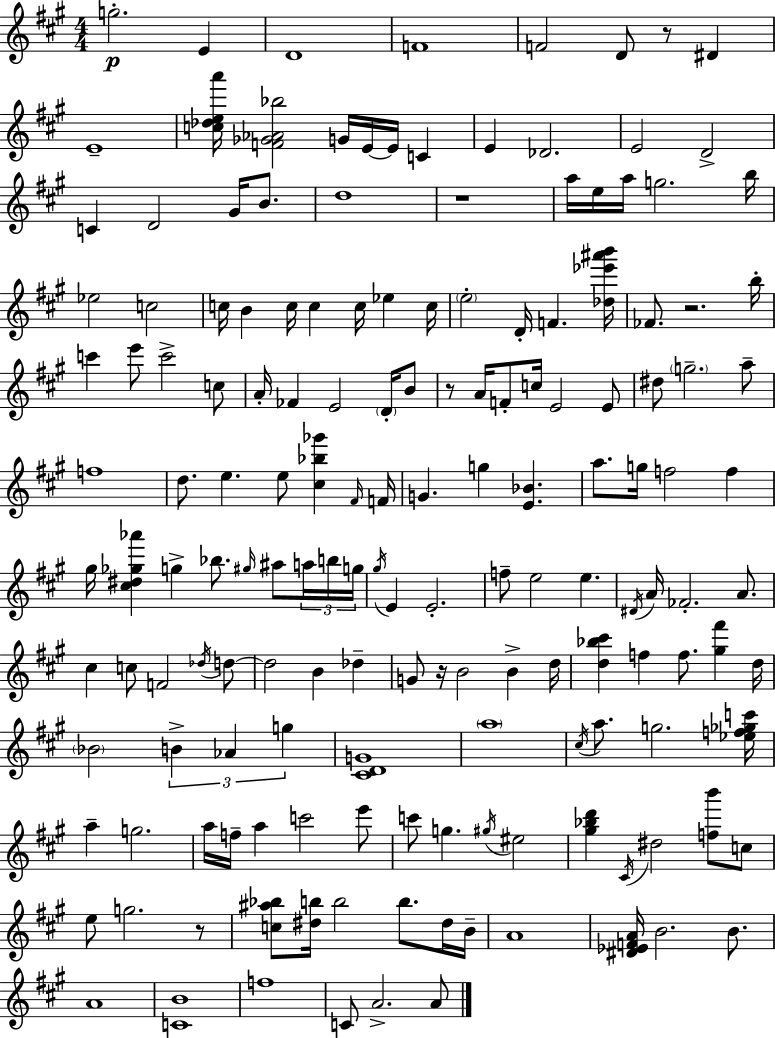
{
  \clef treble
  \numericTimeSignature
  \time 4/4
  \key a \major
  g''2.-.\p e'4 | d'1 | f'1 | f'2 d'8 r8 dis'4 | \break e'1-- | <c'' des'' e'' a'''>16 <f' ges' aes' bes''>2 g'16 e'16~ e'16 c'4 | e'4 des'2. | e'2 d'2-> | \break c'4 d'2 gis'16 b'8. | d''1 | r1 | a''16 e''16 a''16 g''2. b''16 | \break ees''2 c''2 | c''16 b'4 c''16 c''4 c''16 ees''4 c''16 | \parenthesize e''2-. d'16-. f'4. <des'' ees''' ais''' b'''>16 | fes'8. r2. b''16-. | \break c'''4 e'''8 c'''2-> c''8 | a'16-. fes'4 e'2 \parenthesize d'16-. b'8 | r8 a'16 f'8-. c''16 e'2 e'8 | dis''8 \parenthesize g''2.-- a''8-- | \break f''1 | d''8. e''4. e''8 <cis'' bes'' ges'''>4 \grace { fis'16 } f'16 | g'4. g''4 <e' bes'>4. | a''8. g''16 f''2 f''4 | \break gis''16 <cis'' dis'' ges'' aes'''>4 g''4-> bes''8. \grace { gis''16 } ais''8 \tuplet 3/2 { a''16 b''16 g''16 } | \acciaccatura { gis''16 } e'4 e'2.-. | f''8-- e''2 e''4. | \acciaccatura { dis'16 } a'16 fes'2.-. a'8. | \break cis''4 c''8 f'2 \acciaccatura { des''16 } d''8~ | d''2 b'4 des''4-- | g'8 r16 b'2 b'4-> d''16 | <d'' bes'' cis'''>4 f''4 f''8. <gis'' fis'''>4 d''16 | \break \parenthesize bes'2 \tuplet 3/2 { b'4-> aes'4 g''4 } | <cis' d' g'>1 | \parenthesize a''1 | \acciaccatura { cis''16 } a''8. g''2. <ees'' f'' ges'' c'''>16 | \break a''4-- g''2. | a''16 f''16-- a''4 c'''2 e'''8 | c'''8 g''4. \acciaccatura { gis''16 } eis''2 | <gis'' bes'' d'''>4 \acciaccatura { cis'16 } dis''2 <f'' b'''>8 c''8 | \break e''8 g''2. r8 | <c'' ais'' bes''>8 <dis'' b''>16 b''2 b''8. dis''16 b'16-- | a'1 | <dis' ees' f' a'>16 b'2. b'8. | \break a'1 | <c' b'>1 | f''1 | c'8 a'2.-> a'8 | \break \bar "|."
}